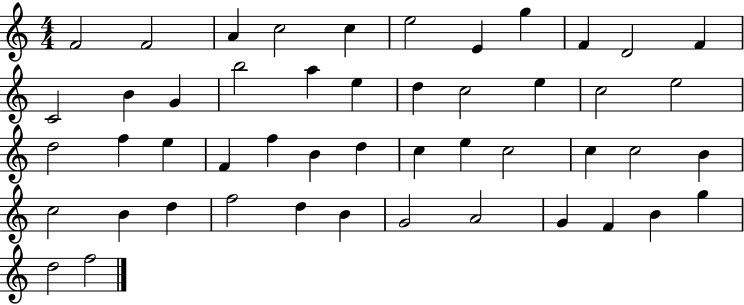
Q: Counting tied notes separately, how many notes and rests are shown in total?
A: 49